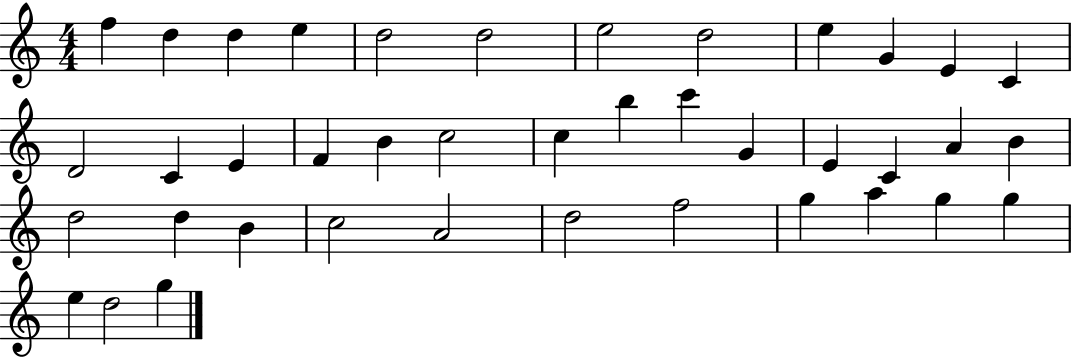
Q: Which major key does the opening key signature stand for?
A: C major